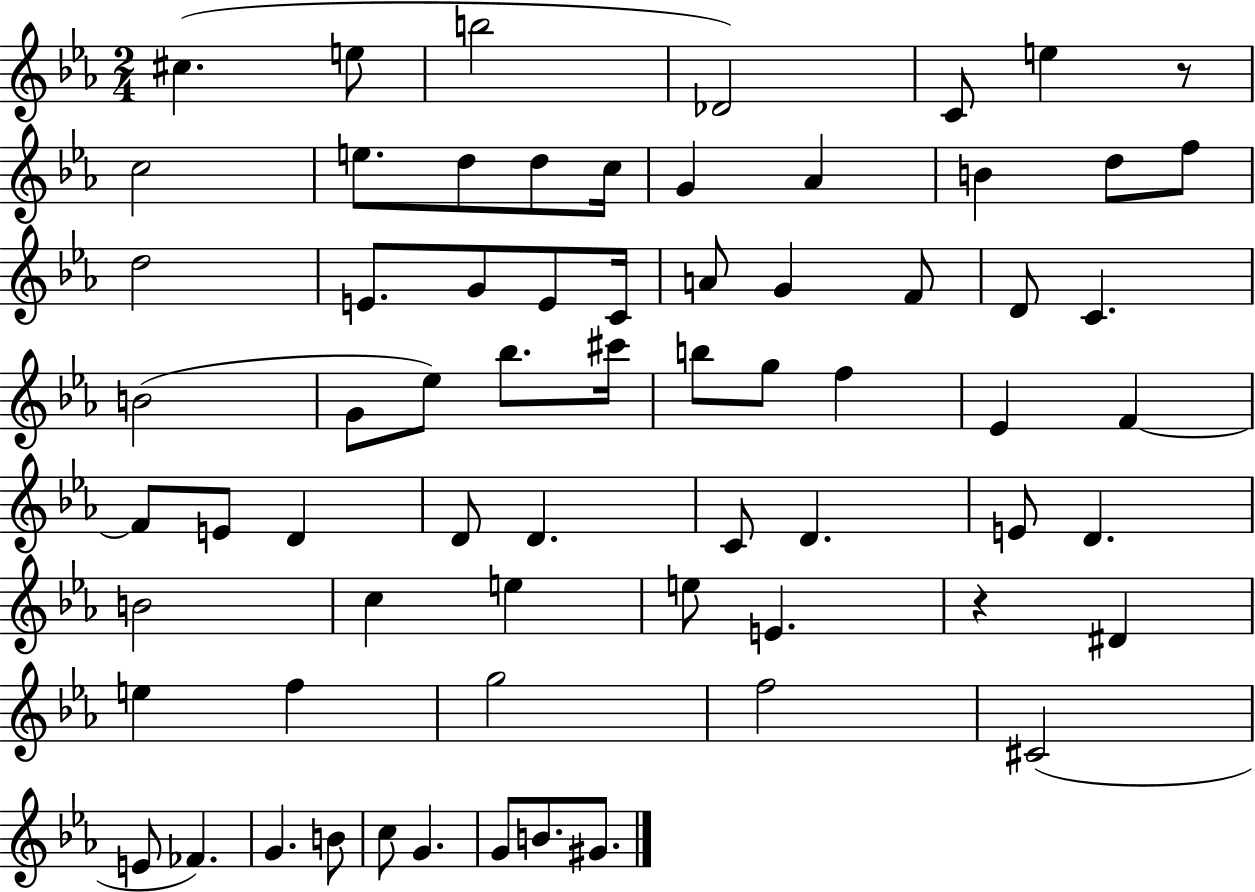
{
  \clef treble
  \numericTimeSignature
  \time 2/4
  \key ees \major
  cis''4.( e''8 | b''2 | des'2) | c'8 e''4 r8 | \break c''2 | e''8. d''8 d''8 c''16 | g'4 aes'4 | b'4 d''8 f''8 | \break d''2 | e'8. g'8 e'8 c'16 | a'8 g'4 f'8 | d'8 c'4. | \break b'2( | g'8 ees''8) bes''8. cis'''16 | b''8 g''8 f''4 | ees'4 f'4~ | \break f'8 e'8 d'4 | d'8 d'4. | c'8 d'4. | e'8 d'4. | \break b'2 | c''4 e''4 | e''8 e'4. | r4 dis'4 | \break e''4 f''4 | g''2 | f''2 | cis'2( | \break e'8 fes'4.) | g'4. b'8 | c''8 g'4. | g'8 b'8. gis'8. | \break \bar "|."
}